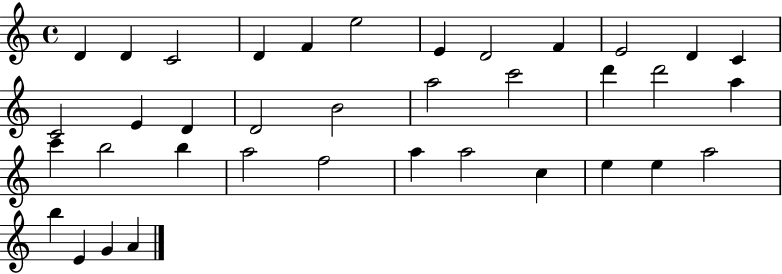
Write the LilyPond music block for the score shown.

{
  \clef treble
  \time 4/4
  \defaultTimeSignature
  \key c \major
  d'4 d'4 c'2 | d'4 f'4 e''2 | e'4 d'2 f'4 | e'2 d'4 c'4 | \break c'2 e'4 d'4 | d'2 b'2 | a''2 c'''2 | d'''4 d'''2 a''4 | \break c'''4 b''2 b''4 | a''2 f''2 | a''4 a''2 c''4 | e''4 e''4 a''2 | \break b''4 e'4 g'4 a'4 | \bar "|."
}